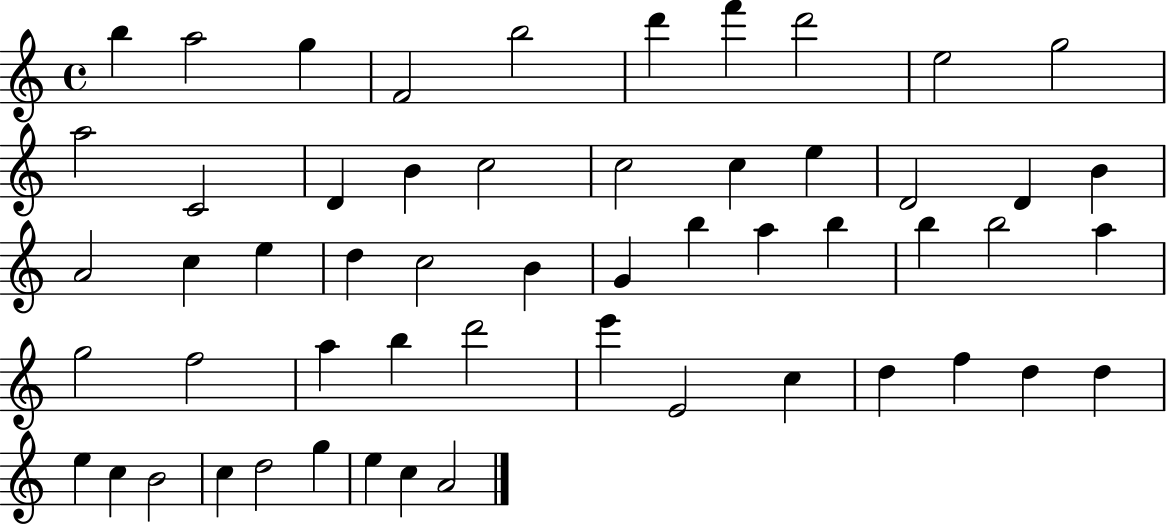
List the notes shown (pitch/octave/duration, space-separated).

B5/q A5/h G5/q F4/h B5/h D6/q F6/q D6/h E5/h G5/h A5/h C4/h D4/q B4/q C5/h C5/h C5/q E5/q D4/h D4/q B4/q A4/h C5/q E5/q D5/q C5/h B4/q G4/q B5/q A5/q B5/q B5/q B5/h A5/q G5/h F5/h A5/q B5/q D6/h E6/q E4/h C5/q D5/q F5/q D5/q D5/q E5/q C5/q B4/h C5/q D5/h G5/q E5/q C5/q A4/h